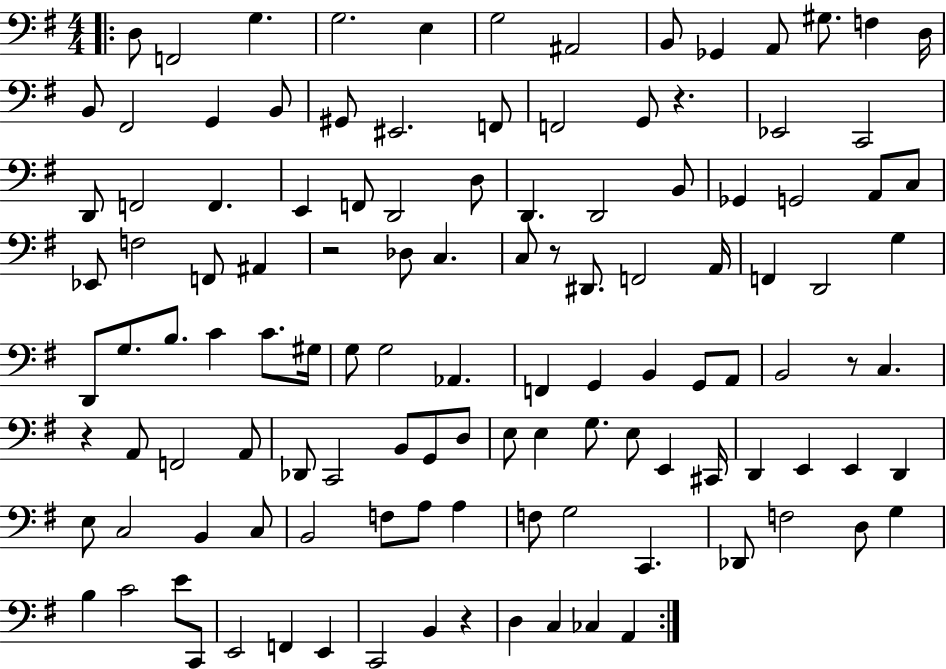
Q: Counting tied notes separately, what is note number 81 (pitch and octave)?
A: C#2